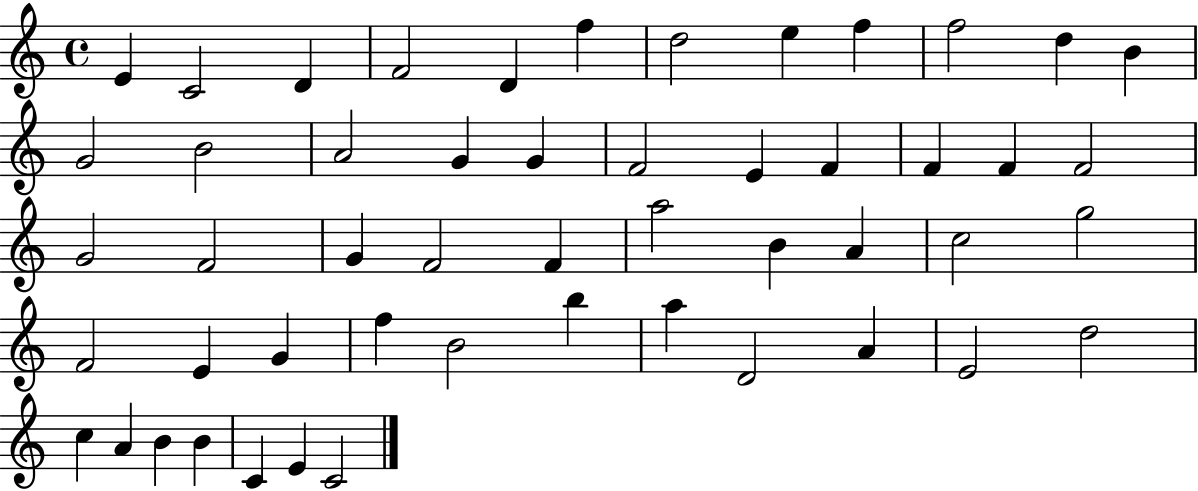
X:1
T:
M:C
L:1/8
K:C
E2 C4 D2 | F4 D2 f2 | d4 e2 f2 | f4 d2 B2 |
G4 B4 | A4 G2 G2 | F4 E2 F2 | F2 F2 F4 |
G4 F4 | G2 F4 F2 | a4 B2 A2 | c4 g4 |
F4 E2 G2 | f2 B4 b2 | a2 D4 A2 | E4 d4 |
c2 A2 B2 B2 | C2 E2 C4 |]